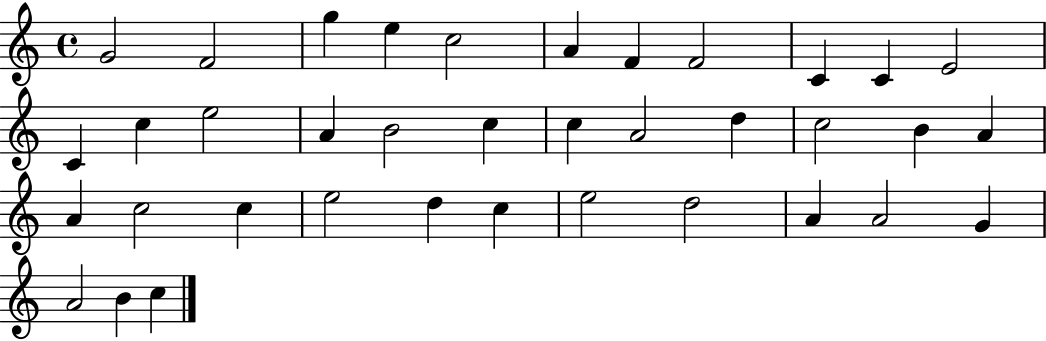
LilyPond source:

{
  \clef treble
  \time 4/4
  \defaultTimeSignature
  \key c \major
  g'2 f'2 | g''4 e''4 c''2 | a'4 f'4 f'2 | c'4 c'4 e'2 | \break c'4 c''4 e''2 | a'4 b'2 c''4 | c''4 a'2 d''4 | c''2 b'4 a'4 | \break a'4 c''2 c''4 | e''2 d''4 c''4 | e''2 d''2 | a'4 a'2 g'4 | \break a'2 b'4 c''4 | \bar "|."
}